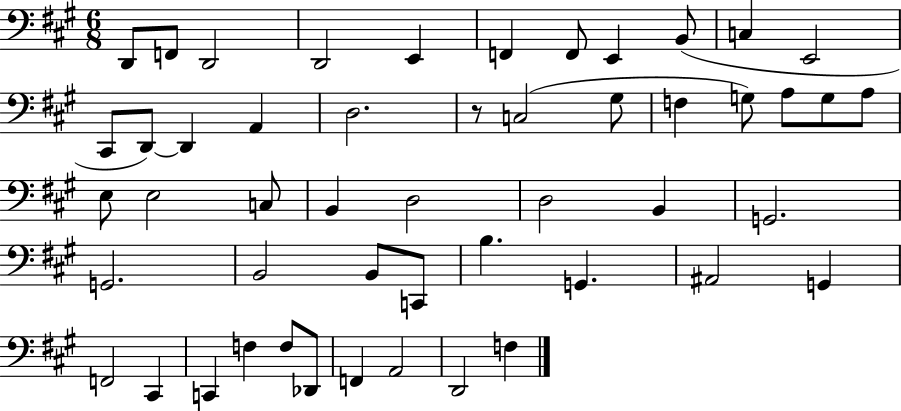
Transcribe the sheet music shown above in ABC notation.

X:1
T:
M:6/8
L:1/8
K:A clef=bass
D,, =F,, D,,4 | D,,4 E,,2 | =F,,2 =F,, E,,2 (B,, | =C,2 E,,4 |
C,, D,,-) D,,2 A,,2 | D,6 | z (=C,4 G, | =F,2 =G,) A, =G, A, |
E, E,4 =C, | B,,2 D,4 | D,4 B,,2 | =G,,6 |
=G,,6 | B,,4 B,, =C,, | B,3 =G,,3 | ^A,,4 =G,,2 |
=F,,4 C,,2 | =C,,2 =F,2 =F, _D,, | =F,,2 A,,4 | D,,4 =F,2 |]